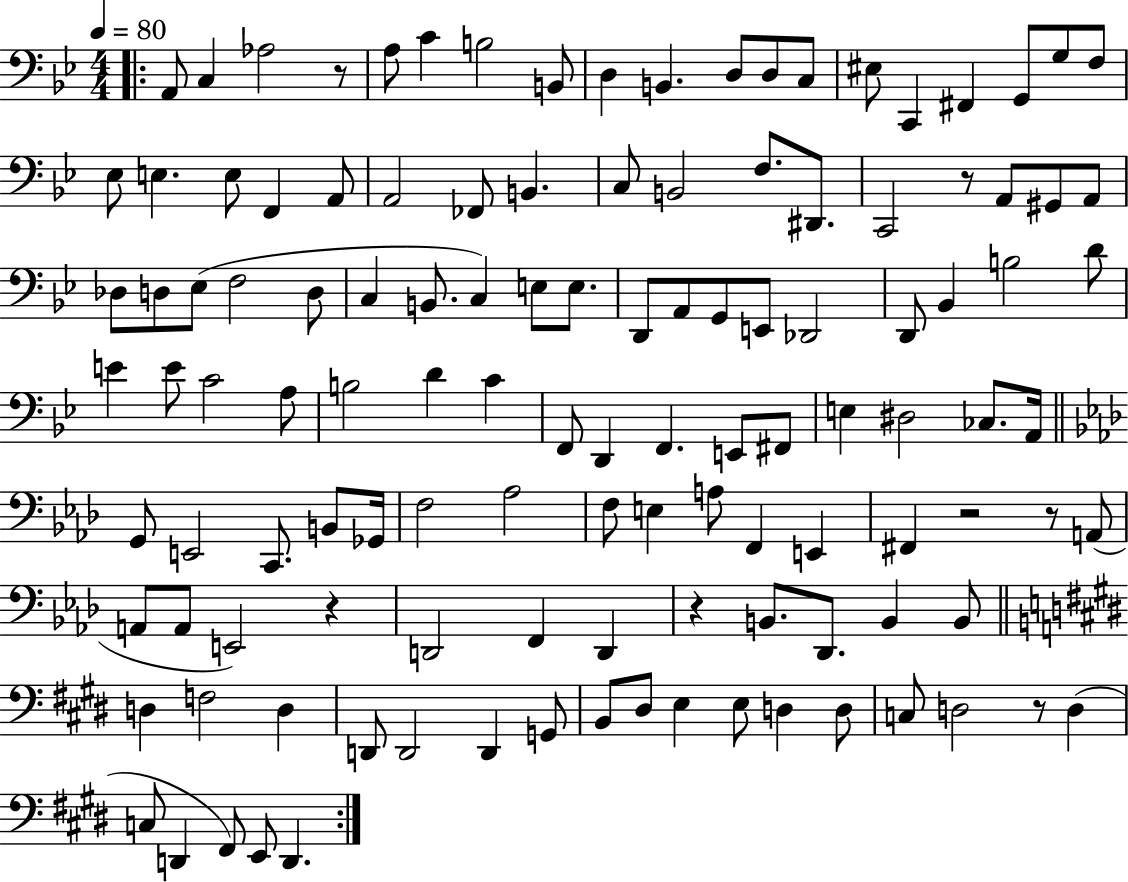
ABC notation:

X:1
T:
M:4/4
L:1/8
Q:1/4=80
K:Bb clef=bass
|: A,, C,2 _A,4 z | A, C2 =B,4 =B,, | D,2 =B,,3 D, D, C, | ^E, C,,2 ^F,,2 G,, G, =F, |
E, =E,3 =E, F,,2 A,, | A,,4 _F,, =B,,3 | C, =B,,4 F,3/2 ^D,,3/2 | C,,4 z A,, ^G,, A,, |
_D, =D, (E, F,4 =D, | C,2 =B,,3/2 C,2) =E, =E,3/2 | D,, A,, G,, =E,, _D,,4 | D,, B,,2 =B,4 D |
=E2 =E C4 A, | =B,4 D2 C2 | F,, D,,2 F,,3 =E,, ^F,, | =E,2 ^D,4 _C,3/2 A,,/2 ||
K:Ab clef=bass
G,, =E,,4 C,,3/2 =B,, _G,,/2 | F,4 A,4 | F, =E,2 =A, F,,2 =E,,2 | ^F,,2 z4 z (=A,, |
=A,, =A,, =E,,4) z2 | =D,,4 F,,2 =D,,2 | z2 =B,,3/2 D,,3/2 =B,,2 =B,, ||
K:E clef=bass
=D,2 =F,4 =D,2 | =D,, =D,,4 =D,,2 =G,, | B,, D, E,2 E, =D,2 =D, | =C, =D,4 z (=D,2 |
=C, =D,,2 F,,) E,, =D,,3 :|